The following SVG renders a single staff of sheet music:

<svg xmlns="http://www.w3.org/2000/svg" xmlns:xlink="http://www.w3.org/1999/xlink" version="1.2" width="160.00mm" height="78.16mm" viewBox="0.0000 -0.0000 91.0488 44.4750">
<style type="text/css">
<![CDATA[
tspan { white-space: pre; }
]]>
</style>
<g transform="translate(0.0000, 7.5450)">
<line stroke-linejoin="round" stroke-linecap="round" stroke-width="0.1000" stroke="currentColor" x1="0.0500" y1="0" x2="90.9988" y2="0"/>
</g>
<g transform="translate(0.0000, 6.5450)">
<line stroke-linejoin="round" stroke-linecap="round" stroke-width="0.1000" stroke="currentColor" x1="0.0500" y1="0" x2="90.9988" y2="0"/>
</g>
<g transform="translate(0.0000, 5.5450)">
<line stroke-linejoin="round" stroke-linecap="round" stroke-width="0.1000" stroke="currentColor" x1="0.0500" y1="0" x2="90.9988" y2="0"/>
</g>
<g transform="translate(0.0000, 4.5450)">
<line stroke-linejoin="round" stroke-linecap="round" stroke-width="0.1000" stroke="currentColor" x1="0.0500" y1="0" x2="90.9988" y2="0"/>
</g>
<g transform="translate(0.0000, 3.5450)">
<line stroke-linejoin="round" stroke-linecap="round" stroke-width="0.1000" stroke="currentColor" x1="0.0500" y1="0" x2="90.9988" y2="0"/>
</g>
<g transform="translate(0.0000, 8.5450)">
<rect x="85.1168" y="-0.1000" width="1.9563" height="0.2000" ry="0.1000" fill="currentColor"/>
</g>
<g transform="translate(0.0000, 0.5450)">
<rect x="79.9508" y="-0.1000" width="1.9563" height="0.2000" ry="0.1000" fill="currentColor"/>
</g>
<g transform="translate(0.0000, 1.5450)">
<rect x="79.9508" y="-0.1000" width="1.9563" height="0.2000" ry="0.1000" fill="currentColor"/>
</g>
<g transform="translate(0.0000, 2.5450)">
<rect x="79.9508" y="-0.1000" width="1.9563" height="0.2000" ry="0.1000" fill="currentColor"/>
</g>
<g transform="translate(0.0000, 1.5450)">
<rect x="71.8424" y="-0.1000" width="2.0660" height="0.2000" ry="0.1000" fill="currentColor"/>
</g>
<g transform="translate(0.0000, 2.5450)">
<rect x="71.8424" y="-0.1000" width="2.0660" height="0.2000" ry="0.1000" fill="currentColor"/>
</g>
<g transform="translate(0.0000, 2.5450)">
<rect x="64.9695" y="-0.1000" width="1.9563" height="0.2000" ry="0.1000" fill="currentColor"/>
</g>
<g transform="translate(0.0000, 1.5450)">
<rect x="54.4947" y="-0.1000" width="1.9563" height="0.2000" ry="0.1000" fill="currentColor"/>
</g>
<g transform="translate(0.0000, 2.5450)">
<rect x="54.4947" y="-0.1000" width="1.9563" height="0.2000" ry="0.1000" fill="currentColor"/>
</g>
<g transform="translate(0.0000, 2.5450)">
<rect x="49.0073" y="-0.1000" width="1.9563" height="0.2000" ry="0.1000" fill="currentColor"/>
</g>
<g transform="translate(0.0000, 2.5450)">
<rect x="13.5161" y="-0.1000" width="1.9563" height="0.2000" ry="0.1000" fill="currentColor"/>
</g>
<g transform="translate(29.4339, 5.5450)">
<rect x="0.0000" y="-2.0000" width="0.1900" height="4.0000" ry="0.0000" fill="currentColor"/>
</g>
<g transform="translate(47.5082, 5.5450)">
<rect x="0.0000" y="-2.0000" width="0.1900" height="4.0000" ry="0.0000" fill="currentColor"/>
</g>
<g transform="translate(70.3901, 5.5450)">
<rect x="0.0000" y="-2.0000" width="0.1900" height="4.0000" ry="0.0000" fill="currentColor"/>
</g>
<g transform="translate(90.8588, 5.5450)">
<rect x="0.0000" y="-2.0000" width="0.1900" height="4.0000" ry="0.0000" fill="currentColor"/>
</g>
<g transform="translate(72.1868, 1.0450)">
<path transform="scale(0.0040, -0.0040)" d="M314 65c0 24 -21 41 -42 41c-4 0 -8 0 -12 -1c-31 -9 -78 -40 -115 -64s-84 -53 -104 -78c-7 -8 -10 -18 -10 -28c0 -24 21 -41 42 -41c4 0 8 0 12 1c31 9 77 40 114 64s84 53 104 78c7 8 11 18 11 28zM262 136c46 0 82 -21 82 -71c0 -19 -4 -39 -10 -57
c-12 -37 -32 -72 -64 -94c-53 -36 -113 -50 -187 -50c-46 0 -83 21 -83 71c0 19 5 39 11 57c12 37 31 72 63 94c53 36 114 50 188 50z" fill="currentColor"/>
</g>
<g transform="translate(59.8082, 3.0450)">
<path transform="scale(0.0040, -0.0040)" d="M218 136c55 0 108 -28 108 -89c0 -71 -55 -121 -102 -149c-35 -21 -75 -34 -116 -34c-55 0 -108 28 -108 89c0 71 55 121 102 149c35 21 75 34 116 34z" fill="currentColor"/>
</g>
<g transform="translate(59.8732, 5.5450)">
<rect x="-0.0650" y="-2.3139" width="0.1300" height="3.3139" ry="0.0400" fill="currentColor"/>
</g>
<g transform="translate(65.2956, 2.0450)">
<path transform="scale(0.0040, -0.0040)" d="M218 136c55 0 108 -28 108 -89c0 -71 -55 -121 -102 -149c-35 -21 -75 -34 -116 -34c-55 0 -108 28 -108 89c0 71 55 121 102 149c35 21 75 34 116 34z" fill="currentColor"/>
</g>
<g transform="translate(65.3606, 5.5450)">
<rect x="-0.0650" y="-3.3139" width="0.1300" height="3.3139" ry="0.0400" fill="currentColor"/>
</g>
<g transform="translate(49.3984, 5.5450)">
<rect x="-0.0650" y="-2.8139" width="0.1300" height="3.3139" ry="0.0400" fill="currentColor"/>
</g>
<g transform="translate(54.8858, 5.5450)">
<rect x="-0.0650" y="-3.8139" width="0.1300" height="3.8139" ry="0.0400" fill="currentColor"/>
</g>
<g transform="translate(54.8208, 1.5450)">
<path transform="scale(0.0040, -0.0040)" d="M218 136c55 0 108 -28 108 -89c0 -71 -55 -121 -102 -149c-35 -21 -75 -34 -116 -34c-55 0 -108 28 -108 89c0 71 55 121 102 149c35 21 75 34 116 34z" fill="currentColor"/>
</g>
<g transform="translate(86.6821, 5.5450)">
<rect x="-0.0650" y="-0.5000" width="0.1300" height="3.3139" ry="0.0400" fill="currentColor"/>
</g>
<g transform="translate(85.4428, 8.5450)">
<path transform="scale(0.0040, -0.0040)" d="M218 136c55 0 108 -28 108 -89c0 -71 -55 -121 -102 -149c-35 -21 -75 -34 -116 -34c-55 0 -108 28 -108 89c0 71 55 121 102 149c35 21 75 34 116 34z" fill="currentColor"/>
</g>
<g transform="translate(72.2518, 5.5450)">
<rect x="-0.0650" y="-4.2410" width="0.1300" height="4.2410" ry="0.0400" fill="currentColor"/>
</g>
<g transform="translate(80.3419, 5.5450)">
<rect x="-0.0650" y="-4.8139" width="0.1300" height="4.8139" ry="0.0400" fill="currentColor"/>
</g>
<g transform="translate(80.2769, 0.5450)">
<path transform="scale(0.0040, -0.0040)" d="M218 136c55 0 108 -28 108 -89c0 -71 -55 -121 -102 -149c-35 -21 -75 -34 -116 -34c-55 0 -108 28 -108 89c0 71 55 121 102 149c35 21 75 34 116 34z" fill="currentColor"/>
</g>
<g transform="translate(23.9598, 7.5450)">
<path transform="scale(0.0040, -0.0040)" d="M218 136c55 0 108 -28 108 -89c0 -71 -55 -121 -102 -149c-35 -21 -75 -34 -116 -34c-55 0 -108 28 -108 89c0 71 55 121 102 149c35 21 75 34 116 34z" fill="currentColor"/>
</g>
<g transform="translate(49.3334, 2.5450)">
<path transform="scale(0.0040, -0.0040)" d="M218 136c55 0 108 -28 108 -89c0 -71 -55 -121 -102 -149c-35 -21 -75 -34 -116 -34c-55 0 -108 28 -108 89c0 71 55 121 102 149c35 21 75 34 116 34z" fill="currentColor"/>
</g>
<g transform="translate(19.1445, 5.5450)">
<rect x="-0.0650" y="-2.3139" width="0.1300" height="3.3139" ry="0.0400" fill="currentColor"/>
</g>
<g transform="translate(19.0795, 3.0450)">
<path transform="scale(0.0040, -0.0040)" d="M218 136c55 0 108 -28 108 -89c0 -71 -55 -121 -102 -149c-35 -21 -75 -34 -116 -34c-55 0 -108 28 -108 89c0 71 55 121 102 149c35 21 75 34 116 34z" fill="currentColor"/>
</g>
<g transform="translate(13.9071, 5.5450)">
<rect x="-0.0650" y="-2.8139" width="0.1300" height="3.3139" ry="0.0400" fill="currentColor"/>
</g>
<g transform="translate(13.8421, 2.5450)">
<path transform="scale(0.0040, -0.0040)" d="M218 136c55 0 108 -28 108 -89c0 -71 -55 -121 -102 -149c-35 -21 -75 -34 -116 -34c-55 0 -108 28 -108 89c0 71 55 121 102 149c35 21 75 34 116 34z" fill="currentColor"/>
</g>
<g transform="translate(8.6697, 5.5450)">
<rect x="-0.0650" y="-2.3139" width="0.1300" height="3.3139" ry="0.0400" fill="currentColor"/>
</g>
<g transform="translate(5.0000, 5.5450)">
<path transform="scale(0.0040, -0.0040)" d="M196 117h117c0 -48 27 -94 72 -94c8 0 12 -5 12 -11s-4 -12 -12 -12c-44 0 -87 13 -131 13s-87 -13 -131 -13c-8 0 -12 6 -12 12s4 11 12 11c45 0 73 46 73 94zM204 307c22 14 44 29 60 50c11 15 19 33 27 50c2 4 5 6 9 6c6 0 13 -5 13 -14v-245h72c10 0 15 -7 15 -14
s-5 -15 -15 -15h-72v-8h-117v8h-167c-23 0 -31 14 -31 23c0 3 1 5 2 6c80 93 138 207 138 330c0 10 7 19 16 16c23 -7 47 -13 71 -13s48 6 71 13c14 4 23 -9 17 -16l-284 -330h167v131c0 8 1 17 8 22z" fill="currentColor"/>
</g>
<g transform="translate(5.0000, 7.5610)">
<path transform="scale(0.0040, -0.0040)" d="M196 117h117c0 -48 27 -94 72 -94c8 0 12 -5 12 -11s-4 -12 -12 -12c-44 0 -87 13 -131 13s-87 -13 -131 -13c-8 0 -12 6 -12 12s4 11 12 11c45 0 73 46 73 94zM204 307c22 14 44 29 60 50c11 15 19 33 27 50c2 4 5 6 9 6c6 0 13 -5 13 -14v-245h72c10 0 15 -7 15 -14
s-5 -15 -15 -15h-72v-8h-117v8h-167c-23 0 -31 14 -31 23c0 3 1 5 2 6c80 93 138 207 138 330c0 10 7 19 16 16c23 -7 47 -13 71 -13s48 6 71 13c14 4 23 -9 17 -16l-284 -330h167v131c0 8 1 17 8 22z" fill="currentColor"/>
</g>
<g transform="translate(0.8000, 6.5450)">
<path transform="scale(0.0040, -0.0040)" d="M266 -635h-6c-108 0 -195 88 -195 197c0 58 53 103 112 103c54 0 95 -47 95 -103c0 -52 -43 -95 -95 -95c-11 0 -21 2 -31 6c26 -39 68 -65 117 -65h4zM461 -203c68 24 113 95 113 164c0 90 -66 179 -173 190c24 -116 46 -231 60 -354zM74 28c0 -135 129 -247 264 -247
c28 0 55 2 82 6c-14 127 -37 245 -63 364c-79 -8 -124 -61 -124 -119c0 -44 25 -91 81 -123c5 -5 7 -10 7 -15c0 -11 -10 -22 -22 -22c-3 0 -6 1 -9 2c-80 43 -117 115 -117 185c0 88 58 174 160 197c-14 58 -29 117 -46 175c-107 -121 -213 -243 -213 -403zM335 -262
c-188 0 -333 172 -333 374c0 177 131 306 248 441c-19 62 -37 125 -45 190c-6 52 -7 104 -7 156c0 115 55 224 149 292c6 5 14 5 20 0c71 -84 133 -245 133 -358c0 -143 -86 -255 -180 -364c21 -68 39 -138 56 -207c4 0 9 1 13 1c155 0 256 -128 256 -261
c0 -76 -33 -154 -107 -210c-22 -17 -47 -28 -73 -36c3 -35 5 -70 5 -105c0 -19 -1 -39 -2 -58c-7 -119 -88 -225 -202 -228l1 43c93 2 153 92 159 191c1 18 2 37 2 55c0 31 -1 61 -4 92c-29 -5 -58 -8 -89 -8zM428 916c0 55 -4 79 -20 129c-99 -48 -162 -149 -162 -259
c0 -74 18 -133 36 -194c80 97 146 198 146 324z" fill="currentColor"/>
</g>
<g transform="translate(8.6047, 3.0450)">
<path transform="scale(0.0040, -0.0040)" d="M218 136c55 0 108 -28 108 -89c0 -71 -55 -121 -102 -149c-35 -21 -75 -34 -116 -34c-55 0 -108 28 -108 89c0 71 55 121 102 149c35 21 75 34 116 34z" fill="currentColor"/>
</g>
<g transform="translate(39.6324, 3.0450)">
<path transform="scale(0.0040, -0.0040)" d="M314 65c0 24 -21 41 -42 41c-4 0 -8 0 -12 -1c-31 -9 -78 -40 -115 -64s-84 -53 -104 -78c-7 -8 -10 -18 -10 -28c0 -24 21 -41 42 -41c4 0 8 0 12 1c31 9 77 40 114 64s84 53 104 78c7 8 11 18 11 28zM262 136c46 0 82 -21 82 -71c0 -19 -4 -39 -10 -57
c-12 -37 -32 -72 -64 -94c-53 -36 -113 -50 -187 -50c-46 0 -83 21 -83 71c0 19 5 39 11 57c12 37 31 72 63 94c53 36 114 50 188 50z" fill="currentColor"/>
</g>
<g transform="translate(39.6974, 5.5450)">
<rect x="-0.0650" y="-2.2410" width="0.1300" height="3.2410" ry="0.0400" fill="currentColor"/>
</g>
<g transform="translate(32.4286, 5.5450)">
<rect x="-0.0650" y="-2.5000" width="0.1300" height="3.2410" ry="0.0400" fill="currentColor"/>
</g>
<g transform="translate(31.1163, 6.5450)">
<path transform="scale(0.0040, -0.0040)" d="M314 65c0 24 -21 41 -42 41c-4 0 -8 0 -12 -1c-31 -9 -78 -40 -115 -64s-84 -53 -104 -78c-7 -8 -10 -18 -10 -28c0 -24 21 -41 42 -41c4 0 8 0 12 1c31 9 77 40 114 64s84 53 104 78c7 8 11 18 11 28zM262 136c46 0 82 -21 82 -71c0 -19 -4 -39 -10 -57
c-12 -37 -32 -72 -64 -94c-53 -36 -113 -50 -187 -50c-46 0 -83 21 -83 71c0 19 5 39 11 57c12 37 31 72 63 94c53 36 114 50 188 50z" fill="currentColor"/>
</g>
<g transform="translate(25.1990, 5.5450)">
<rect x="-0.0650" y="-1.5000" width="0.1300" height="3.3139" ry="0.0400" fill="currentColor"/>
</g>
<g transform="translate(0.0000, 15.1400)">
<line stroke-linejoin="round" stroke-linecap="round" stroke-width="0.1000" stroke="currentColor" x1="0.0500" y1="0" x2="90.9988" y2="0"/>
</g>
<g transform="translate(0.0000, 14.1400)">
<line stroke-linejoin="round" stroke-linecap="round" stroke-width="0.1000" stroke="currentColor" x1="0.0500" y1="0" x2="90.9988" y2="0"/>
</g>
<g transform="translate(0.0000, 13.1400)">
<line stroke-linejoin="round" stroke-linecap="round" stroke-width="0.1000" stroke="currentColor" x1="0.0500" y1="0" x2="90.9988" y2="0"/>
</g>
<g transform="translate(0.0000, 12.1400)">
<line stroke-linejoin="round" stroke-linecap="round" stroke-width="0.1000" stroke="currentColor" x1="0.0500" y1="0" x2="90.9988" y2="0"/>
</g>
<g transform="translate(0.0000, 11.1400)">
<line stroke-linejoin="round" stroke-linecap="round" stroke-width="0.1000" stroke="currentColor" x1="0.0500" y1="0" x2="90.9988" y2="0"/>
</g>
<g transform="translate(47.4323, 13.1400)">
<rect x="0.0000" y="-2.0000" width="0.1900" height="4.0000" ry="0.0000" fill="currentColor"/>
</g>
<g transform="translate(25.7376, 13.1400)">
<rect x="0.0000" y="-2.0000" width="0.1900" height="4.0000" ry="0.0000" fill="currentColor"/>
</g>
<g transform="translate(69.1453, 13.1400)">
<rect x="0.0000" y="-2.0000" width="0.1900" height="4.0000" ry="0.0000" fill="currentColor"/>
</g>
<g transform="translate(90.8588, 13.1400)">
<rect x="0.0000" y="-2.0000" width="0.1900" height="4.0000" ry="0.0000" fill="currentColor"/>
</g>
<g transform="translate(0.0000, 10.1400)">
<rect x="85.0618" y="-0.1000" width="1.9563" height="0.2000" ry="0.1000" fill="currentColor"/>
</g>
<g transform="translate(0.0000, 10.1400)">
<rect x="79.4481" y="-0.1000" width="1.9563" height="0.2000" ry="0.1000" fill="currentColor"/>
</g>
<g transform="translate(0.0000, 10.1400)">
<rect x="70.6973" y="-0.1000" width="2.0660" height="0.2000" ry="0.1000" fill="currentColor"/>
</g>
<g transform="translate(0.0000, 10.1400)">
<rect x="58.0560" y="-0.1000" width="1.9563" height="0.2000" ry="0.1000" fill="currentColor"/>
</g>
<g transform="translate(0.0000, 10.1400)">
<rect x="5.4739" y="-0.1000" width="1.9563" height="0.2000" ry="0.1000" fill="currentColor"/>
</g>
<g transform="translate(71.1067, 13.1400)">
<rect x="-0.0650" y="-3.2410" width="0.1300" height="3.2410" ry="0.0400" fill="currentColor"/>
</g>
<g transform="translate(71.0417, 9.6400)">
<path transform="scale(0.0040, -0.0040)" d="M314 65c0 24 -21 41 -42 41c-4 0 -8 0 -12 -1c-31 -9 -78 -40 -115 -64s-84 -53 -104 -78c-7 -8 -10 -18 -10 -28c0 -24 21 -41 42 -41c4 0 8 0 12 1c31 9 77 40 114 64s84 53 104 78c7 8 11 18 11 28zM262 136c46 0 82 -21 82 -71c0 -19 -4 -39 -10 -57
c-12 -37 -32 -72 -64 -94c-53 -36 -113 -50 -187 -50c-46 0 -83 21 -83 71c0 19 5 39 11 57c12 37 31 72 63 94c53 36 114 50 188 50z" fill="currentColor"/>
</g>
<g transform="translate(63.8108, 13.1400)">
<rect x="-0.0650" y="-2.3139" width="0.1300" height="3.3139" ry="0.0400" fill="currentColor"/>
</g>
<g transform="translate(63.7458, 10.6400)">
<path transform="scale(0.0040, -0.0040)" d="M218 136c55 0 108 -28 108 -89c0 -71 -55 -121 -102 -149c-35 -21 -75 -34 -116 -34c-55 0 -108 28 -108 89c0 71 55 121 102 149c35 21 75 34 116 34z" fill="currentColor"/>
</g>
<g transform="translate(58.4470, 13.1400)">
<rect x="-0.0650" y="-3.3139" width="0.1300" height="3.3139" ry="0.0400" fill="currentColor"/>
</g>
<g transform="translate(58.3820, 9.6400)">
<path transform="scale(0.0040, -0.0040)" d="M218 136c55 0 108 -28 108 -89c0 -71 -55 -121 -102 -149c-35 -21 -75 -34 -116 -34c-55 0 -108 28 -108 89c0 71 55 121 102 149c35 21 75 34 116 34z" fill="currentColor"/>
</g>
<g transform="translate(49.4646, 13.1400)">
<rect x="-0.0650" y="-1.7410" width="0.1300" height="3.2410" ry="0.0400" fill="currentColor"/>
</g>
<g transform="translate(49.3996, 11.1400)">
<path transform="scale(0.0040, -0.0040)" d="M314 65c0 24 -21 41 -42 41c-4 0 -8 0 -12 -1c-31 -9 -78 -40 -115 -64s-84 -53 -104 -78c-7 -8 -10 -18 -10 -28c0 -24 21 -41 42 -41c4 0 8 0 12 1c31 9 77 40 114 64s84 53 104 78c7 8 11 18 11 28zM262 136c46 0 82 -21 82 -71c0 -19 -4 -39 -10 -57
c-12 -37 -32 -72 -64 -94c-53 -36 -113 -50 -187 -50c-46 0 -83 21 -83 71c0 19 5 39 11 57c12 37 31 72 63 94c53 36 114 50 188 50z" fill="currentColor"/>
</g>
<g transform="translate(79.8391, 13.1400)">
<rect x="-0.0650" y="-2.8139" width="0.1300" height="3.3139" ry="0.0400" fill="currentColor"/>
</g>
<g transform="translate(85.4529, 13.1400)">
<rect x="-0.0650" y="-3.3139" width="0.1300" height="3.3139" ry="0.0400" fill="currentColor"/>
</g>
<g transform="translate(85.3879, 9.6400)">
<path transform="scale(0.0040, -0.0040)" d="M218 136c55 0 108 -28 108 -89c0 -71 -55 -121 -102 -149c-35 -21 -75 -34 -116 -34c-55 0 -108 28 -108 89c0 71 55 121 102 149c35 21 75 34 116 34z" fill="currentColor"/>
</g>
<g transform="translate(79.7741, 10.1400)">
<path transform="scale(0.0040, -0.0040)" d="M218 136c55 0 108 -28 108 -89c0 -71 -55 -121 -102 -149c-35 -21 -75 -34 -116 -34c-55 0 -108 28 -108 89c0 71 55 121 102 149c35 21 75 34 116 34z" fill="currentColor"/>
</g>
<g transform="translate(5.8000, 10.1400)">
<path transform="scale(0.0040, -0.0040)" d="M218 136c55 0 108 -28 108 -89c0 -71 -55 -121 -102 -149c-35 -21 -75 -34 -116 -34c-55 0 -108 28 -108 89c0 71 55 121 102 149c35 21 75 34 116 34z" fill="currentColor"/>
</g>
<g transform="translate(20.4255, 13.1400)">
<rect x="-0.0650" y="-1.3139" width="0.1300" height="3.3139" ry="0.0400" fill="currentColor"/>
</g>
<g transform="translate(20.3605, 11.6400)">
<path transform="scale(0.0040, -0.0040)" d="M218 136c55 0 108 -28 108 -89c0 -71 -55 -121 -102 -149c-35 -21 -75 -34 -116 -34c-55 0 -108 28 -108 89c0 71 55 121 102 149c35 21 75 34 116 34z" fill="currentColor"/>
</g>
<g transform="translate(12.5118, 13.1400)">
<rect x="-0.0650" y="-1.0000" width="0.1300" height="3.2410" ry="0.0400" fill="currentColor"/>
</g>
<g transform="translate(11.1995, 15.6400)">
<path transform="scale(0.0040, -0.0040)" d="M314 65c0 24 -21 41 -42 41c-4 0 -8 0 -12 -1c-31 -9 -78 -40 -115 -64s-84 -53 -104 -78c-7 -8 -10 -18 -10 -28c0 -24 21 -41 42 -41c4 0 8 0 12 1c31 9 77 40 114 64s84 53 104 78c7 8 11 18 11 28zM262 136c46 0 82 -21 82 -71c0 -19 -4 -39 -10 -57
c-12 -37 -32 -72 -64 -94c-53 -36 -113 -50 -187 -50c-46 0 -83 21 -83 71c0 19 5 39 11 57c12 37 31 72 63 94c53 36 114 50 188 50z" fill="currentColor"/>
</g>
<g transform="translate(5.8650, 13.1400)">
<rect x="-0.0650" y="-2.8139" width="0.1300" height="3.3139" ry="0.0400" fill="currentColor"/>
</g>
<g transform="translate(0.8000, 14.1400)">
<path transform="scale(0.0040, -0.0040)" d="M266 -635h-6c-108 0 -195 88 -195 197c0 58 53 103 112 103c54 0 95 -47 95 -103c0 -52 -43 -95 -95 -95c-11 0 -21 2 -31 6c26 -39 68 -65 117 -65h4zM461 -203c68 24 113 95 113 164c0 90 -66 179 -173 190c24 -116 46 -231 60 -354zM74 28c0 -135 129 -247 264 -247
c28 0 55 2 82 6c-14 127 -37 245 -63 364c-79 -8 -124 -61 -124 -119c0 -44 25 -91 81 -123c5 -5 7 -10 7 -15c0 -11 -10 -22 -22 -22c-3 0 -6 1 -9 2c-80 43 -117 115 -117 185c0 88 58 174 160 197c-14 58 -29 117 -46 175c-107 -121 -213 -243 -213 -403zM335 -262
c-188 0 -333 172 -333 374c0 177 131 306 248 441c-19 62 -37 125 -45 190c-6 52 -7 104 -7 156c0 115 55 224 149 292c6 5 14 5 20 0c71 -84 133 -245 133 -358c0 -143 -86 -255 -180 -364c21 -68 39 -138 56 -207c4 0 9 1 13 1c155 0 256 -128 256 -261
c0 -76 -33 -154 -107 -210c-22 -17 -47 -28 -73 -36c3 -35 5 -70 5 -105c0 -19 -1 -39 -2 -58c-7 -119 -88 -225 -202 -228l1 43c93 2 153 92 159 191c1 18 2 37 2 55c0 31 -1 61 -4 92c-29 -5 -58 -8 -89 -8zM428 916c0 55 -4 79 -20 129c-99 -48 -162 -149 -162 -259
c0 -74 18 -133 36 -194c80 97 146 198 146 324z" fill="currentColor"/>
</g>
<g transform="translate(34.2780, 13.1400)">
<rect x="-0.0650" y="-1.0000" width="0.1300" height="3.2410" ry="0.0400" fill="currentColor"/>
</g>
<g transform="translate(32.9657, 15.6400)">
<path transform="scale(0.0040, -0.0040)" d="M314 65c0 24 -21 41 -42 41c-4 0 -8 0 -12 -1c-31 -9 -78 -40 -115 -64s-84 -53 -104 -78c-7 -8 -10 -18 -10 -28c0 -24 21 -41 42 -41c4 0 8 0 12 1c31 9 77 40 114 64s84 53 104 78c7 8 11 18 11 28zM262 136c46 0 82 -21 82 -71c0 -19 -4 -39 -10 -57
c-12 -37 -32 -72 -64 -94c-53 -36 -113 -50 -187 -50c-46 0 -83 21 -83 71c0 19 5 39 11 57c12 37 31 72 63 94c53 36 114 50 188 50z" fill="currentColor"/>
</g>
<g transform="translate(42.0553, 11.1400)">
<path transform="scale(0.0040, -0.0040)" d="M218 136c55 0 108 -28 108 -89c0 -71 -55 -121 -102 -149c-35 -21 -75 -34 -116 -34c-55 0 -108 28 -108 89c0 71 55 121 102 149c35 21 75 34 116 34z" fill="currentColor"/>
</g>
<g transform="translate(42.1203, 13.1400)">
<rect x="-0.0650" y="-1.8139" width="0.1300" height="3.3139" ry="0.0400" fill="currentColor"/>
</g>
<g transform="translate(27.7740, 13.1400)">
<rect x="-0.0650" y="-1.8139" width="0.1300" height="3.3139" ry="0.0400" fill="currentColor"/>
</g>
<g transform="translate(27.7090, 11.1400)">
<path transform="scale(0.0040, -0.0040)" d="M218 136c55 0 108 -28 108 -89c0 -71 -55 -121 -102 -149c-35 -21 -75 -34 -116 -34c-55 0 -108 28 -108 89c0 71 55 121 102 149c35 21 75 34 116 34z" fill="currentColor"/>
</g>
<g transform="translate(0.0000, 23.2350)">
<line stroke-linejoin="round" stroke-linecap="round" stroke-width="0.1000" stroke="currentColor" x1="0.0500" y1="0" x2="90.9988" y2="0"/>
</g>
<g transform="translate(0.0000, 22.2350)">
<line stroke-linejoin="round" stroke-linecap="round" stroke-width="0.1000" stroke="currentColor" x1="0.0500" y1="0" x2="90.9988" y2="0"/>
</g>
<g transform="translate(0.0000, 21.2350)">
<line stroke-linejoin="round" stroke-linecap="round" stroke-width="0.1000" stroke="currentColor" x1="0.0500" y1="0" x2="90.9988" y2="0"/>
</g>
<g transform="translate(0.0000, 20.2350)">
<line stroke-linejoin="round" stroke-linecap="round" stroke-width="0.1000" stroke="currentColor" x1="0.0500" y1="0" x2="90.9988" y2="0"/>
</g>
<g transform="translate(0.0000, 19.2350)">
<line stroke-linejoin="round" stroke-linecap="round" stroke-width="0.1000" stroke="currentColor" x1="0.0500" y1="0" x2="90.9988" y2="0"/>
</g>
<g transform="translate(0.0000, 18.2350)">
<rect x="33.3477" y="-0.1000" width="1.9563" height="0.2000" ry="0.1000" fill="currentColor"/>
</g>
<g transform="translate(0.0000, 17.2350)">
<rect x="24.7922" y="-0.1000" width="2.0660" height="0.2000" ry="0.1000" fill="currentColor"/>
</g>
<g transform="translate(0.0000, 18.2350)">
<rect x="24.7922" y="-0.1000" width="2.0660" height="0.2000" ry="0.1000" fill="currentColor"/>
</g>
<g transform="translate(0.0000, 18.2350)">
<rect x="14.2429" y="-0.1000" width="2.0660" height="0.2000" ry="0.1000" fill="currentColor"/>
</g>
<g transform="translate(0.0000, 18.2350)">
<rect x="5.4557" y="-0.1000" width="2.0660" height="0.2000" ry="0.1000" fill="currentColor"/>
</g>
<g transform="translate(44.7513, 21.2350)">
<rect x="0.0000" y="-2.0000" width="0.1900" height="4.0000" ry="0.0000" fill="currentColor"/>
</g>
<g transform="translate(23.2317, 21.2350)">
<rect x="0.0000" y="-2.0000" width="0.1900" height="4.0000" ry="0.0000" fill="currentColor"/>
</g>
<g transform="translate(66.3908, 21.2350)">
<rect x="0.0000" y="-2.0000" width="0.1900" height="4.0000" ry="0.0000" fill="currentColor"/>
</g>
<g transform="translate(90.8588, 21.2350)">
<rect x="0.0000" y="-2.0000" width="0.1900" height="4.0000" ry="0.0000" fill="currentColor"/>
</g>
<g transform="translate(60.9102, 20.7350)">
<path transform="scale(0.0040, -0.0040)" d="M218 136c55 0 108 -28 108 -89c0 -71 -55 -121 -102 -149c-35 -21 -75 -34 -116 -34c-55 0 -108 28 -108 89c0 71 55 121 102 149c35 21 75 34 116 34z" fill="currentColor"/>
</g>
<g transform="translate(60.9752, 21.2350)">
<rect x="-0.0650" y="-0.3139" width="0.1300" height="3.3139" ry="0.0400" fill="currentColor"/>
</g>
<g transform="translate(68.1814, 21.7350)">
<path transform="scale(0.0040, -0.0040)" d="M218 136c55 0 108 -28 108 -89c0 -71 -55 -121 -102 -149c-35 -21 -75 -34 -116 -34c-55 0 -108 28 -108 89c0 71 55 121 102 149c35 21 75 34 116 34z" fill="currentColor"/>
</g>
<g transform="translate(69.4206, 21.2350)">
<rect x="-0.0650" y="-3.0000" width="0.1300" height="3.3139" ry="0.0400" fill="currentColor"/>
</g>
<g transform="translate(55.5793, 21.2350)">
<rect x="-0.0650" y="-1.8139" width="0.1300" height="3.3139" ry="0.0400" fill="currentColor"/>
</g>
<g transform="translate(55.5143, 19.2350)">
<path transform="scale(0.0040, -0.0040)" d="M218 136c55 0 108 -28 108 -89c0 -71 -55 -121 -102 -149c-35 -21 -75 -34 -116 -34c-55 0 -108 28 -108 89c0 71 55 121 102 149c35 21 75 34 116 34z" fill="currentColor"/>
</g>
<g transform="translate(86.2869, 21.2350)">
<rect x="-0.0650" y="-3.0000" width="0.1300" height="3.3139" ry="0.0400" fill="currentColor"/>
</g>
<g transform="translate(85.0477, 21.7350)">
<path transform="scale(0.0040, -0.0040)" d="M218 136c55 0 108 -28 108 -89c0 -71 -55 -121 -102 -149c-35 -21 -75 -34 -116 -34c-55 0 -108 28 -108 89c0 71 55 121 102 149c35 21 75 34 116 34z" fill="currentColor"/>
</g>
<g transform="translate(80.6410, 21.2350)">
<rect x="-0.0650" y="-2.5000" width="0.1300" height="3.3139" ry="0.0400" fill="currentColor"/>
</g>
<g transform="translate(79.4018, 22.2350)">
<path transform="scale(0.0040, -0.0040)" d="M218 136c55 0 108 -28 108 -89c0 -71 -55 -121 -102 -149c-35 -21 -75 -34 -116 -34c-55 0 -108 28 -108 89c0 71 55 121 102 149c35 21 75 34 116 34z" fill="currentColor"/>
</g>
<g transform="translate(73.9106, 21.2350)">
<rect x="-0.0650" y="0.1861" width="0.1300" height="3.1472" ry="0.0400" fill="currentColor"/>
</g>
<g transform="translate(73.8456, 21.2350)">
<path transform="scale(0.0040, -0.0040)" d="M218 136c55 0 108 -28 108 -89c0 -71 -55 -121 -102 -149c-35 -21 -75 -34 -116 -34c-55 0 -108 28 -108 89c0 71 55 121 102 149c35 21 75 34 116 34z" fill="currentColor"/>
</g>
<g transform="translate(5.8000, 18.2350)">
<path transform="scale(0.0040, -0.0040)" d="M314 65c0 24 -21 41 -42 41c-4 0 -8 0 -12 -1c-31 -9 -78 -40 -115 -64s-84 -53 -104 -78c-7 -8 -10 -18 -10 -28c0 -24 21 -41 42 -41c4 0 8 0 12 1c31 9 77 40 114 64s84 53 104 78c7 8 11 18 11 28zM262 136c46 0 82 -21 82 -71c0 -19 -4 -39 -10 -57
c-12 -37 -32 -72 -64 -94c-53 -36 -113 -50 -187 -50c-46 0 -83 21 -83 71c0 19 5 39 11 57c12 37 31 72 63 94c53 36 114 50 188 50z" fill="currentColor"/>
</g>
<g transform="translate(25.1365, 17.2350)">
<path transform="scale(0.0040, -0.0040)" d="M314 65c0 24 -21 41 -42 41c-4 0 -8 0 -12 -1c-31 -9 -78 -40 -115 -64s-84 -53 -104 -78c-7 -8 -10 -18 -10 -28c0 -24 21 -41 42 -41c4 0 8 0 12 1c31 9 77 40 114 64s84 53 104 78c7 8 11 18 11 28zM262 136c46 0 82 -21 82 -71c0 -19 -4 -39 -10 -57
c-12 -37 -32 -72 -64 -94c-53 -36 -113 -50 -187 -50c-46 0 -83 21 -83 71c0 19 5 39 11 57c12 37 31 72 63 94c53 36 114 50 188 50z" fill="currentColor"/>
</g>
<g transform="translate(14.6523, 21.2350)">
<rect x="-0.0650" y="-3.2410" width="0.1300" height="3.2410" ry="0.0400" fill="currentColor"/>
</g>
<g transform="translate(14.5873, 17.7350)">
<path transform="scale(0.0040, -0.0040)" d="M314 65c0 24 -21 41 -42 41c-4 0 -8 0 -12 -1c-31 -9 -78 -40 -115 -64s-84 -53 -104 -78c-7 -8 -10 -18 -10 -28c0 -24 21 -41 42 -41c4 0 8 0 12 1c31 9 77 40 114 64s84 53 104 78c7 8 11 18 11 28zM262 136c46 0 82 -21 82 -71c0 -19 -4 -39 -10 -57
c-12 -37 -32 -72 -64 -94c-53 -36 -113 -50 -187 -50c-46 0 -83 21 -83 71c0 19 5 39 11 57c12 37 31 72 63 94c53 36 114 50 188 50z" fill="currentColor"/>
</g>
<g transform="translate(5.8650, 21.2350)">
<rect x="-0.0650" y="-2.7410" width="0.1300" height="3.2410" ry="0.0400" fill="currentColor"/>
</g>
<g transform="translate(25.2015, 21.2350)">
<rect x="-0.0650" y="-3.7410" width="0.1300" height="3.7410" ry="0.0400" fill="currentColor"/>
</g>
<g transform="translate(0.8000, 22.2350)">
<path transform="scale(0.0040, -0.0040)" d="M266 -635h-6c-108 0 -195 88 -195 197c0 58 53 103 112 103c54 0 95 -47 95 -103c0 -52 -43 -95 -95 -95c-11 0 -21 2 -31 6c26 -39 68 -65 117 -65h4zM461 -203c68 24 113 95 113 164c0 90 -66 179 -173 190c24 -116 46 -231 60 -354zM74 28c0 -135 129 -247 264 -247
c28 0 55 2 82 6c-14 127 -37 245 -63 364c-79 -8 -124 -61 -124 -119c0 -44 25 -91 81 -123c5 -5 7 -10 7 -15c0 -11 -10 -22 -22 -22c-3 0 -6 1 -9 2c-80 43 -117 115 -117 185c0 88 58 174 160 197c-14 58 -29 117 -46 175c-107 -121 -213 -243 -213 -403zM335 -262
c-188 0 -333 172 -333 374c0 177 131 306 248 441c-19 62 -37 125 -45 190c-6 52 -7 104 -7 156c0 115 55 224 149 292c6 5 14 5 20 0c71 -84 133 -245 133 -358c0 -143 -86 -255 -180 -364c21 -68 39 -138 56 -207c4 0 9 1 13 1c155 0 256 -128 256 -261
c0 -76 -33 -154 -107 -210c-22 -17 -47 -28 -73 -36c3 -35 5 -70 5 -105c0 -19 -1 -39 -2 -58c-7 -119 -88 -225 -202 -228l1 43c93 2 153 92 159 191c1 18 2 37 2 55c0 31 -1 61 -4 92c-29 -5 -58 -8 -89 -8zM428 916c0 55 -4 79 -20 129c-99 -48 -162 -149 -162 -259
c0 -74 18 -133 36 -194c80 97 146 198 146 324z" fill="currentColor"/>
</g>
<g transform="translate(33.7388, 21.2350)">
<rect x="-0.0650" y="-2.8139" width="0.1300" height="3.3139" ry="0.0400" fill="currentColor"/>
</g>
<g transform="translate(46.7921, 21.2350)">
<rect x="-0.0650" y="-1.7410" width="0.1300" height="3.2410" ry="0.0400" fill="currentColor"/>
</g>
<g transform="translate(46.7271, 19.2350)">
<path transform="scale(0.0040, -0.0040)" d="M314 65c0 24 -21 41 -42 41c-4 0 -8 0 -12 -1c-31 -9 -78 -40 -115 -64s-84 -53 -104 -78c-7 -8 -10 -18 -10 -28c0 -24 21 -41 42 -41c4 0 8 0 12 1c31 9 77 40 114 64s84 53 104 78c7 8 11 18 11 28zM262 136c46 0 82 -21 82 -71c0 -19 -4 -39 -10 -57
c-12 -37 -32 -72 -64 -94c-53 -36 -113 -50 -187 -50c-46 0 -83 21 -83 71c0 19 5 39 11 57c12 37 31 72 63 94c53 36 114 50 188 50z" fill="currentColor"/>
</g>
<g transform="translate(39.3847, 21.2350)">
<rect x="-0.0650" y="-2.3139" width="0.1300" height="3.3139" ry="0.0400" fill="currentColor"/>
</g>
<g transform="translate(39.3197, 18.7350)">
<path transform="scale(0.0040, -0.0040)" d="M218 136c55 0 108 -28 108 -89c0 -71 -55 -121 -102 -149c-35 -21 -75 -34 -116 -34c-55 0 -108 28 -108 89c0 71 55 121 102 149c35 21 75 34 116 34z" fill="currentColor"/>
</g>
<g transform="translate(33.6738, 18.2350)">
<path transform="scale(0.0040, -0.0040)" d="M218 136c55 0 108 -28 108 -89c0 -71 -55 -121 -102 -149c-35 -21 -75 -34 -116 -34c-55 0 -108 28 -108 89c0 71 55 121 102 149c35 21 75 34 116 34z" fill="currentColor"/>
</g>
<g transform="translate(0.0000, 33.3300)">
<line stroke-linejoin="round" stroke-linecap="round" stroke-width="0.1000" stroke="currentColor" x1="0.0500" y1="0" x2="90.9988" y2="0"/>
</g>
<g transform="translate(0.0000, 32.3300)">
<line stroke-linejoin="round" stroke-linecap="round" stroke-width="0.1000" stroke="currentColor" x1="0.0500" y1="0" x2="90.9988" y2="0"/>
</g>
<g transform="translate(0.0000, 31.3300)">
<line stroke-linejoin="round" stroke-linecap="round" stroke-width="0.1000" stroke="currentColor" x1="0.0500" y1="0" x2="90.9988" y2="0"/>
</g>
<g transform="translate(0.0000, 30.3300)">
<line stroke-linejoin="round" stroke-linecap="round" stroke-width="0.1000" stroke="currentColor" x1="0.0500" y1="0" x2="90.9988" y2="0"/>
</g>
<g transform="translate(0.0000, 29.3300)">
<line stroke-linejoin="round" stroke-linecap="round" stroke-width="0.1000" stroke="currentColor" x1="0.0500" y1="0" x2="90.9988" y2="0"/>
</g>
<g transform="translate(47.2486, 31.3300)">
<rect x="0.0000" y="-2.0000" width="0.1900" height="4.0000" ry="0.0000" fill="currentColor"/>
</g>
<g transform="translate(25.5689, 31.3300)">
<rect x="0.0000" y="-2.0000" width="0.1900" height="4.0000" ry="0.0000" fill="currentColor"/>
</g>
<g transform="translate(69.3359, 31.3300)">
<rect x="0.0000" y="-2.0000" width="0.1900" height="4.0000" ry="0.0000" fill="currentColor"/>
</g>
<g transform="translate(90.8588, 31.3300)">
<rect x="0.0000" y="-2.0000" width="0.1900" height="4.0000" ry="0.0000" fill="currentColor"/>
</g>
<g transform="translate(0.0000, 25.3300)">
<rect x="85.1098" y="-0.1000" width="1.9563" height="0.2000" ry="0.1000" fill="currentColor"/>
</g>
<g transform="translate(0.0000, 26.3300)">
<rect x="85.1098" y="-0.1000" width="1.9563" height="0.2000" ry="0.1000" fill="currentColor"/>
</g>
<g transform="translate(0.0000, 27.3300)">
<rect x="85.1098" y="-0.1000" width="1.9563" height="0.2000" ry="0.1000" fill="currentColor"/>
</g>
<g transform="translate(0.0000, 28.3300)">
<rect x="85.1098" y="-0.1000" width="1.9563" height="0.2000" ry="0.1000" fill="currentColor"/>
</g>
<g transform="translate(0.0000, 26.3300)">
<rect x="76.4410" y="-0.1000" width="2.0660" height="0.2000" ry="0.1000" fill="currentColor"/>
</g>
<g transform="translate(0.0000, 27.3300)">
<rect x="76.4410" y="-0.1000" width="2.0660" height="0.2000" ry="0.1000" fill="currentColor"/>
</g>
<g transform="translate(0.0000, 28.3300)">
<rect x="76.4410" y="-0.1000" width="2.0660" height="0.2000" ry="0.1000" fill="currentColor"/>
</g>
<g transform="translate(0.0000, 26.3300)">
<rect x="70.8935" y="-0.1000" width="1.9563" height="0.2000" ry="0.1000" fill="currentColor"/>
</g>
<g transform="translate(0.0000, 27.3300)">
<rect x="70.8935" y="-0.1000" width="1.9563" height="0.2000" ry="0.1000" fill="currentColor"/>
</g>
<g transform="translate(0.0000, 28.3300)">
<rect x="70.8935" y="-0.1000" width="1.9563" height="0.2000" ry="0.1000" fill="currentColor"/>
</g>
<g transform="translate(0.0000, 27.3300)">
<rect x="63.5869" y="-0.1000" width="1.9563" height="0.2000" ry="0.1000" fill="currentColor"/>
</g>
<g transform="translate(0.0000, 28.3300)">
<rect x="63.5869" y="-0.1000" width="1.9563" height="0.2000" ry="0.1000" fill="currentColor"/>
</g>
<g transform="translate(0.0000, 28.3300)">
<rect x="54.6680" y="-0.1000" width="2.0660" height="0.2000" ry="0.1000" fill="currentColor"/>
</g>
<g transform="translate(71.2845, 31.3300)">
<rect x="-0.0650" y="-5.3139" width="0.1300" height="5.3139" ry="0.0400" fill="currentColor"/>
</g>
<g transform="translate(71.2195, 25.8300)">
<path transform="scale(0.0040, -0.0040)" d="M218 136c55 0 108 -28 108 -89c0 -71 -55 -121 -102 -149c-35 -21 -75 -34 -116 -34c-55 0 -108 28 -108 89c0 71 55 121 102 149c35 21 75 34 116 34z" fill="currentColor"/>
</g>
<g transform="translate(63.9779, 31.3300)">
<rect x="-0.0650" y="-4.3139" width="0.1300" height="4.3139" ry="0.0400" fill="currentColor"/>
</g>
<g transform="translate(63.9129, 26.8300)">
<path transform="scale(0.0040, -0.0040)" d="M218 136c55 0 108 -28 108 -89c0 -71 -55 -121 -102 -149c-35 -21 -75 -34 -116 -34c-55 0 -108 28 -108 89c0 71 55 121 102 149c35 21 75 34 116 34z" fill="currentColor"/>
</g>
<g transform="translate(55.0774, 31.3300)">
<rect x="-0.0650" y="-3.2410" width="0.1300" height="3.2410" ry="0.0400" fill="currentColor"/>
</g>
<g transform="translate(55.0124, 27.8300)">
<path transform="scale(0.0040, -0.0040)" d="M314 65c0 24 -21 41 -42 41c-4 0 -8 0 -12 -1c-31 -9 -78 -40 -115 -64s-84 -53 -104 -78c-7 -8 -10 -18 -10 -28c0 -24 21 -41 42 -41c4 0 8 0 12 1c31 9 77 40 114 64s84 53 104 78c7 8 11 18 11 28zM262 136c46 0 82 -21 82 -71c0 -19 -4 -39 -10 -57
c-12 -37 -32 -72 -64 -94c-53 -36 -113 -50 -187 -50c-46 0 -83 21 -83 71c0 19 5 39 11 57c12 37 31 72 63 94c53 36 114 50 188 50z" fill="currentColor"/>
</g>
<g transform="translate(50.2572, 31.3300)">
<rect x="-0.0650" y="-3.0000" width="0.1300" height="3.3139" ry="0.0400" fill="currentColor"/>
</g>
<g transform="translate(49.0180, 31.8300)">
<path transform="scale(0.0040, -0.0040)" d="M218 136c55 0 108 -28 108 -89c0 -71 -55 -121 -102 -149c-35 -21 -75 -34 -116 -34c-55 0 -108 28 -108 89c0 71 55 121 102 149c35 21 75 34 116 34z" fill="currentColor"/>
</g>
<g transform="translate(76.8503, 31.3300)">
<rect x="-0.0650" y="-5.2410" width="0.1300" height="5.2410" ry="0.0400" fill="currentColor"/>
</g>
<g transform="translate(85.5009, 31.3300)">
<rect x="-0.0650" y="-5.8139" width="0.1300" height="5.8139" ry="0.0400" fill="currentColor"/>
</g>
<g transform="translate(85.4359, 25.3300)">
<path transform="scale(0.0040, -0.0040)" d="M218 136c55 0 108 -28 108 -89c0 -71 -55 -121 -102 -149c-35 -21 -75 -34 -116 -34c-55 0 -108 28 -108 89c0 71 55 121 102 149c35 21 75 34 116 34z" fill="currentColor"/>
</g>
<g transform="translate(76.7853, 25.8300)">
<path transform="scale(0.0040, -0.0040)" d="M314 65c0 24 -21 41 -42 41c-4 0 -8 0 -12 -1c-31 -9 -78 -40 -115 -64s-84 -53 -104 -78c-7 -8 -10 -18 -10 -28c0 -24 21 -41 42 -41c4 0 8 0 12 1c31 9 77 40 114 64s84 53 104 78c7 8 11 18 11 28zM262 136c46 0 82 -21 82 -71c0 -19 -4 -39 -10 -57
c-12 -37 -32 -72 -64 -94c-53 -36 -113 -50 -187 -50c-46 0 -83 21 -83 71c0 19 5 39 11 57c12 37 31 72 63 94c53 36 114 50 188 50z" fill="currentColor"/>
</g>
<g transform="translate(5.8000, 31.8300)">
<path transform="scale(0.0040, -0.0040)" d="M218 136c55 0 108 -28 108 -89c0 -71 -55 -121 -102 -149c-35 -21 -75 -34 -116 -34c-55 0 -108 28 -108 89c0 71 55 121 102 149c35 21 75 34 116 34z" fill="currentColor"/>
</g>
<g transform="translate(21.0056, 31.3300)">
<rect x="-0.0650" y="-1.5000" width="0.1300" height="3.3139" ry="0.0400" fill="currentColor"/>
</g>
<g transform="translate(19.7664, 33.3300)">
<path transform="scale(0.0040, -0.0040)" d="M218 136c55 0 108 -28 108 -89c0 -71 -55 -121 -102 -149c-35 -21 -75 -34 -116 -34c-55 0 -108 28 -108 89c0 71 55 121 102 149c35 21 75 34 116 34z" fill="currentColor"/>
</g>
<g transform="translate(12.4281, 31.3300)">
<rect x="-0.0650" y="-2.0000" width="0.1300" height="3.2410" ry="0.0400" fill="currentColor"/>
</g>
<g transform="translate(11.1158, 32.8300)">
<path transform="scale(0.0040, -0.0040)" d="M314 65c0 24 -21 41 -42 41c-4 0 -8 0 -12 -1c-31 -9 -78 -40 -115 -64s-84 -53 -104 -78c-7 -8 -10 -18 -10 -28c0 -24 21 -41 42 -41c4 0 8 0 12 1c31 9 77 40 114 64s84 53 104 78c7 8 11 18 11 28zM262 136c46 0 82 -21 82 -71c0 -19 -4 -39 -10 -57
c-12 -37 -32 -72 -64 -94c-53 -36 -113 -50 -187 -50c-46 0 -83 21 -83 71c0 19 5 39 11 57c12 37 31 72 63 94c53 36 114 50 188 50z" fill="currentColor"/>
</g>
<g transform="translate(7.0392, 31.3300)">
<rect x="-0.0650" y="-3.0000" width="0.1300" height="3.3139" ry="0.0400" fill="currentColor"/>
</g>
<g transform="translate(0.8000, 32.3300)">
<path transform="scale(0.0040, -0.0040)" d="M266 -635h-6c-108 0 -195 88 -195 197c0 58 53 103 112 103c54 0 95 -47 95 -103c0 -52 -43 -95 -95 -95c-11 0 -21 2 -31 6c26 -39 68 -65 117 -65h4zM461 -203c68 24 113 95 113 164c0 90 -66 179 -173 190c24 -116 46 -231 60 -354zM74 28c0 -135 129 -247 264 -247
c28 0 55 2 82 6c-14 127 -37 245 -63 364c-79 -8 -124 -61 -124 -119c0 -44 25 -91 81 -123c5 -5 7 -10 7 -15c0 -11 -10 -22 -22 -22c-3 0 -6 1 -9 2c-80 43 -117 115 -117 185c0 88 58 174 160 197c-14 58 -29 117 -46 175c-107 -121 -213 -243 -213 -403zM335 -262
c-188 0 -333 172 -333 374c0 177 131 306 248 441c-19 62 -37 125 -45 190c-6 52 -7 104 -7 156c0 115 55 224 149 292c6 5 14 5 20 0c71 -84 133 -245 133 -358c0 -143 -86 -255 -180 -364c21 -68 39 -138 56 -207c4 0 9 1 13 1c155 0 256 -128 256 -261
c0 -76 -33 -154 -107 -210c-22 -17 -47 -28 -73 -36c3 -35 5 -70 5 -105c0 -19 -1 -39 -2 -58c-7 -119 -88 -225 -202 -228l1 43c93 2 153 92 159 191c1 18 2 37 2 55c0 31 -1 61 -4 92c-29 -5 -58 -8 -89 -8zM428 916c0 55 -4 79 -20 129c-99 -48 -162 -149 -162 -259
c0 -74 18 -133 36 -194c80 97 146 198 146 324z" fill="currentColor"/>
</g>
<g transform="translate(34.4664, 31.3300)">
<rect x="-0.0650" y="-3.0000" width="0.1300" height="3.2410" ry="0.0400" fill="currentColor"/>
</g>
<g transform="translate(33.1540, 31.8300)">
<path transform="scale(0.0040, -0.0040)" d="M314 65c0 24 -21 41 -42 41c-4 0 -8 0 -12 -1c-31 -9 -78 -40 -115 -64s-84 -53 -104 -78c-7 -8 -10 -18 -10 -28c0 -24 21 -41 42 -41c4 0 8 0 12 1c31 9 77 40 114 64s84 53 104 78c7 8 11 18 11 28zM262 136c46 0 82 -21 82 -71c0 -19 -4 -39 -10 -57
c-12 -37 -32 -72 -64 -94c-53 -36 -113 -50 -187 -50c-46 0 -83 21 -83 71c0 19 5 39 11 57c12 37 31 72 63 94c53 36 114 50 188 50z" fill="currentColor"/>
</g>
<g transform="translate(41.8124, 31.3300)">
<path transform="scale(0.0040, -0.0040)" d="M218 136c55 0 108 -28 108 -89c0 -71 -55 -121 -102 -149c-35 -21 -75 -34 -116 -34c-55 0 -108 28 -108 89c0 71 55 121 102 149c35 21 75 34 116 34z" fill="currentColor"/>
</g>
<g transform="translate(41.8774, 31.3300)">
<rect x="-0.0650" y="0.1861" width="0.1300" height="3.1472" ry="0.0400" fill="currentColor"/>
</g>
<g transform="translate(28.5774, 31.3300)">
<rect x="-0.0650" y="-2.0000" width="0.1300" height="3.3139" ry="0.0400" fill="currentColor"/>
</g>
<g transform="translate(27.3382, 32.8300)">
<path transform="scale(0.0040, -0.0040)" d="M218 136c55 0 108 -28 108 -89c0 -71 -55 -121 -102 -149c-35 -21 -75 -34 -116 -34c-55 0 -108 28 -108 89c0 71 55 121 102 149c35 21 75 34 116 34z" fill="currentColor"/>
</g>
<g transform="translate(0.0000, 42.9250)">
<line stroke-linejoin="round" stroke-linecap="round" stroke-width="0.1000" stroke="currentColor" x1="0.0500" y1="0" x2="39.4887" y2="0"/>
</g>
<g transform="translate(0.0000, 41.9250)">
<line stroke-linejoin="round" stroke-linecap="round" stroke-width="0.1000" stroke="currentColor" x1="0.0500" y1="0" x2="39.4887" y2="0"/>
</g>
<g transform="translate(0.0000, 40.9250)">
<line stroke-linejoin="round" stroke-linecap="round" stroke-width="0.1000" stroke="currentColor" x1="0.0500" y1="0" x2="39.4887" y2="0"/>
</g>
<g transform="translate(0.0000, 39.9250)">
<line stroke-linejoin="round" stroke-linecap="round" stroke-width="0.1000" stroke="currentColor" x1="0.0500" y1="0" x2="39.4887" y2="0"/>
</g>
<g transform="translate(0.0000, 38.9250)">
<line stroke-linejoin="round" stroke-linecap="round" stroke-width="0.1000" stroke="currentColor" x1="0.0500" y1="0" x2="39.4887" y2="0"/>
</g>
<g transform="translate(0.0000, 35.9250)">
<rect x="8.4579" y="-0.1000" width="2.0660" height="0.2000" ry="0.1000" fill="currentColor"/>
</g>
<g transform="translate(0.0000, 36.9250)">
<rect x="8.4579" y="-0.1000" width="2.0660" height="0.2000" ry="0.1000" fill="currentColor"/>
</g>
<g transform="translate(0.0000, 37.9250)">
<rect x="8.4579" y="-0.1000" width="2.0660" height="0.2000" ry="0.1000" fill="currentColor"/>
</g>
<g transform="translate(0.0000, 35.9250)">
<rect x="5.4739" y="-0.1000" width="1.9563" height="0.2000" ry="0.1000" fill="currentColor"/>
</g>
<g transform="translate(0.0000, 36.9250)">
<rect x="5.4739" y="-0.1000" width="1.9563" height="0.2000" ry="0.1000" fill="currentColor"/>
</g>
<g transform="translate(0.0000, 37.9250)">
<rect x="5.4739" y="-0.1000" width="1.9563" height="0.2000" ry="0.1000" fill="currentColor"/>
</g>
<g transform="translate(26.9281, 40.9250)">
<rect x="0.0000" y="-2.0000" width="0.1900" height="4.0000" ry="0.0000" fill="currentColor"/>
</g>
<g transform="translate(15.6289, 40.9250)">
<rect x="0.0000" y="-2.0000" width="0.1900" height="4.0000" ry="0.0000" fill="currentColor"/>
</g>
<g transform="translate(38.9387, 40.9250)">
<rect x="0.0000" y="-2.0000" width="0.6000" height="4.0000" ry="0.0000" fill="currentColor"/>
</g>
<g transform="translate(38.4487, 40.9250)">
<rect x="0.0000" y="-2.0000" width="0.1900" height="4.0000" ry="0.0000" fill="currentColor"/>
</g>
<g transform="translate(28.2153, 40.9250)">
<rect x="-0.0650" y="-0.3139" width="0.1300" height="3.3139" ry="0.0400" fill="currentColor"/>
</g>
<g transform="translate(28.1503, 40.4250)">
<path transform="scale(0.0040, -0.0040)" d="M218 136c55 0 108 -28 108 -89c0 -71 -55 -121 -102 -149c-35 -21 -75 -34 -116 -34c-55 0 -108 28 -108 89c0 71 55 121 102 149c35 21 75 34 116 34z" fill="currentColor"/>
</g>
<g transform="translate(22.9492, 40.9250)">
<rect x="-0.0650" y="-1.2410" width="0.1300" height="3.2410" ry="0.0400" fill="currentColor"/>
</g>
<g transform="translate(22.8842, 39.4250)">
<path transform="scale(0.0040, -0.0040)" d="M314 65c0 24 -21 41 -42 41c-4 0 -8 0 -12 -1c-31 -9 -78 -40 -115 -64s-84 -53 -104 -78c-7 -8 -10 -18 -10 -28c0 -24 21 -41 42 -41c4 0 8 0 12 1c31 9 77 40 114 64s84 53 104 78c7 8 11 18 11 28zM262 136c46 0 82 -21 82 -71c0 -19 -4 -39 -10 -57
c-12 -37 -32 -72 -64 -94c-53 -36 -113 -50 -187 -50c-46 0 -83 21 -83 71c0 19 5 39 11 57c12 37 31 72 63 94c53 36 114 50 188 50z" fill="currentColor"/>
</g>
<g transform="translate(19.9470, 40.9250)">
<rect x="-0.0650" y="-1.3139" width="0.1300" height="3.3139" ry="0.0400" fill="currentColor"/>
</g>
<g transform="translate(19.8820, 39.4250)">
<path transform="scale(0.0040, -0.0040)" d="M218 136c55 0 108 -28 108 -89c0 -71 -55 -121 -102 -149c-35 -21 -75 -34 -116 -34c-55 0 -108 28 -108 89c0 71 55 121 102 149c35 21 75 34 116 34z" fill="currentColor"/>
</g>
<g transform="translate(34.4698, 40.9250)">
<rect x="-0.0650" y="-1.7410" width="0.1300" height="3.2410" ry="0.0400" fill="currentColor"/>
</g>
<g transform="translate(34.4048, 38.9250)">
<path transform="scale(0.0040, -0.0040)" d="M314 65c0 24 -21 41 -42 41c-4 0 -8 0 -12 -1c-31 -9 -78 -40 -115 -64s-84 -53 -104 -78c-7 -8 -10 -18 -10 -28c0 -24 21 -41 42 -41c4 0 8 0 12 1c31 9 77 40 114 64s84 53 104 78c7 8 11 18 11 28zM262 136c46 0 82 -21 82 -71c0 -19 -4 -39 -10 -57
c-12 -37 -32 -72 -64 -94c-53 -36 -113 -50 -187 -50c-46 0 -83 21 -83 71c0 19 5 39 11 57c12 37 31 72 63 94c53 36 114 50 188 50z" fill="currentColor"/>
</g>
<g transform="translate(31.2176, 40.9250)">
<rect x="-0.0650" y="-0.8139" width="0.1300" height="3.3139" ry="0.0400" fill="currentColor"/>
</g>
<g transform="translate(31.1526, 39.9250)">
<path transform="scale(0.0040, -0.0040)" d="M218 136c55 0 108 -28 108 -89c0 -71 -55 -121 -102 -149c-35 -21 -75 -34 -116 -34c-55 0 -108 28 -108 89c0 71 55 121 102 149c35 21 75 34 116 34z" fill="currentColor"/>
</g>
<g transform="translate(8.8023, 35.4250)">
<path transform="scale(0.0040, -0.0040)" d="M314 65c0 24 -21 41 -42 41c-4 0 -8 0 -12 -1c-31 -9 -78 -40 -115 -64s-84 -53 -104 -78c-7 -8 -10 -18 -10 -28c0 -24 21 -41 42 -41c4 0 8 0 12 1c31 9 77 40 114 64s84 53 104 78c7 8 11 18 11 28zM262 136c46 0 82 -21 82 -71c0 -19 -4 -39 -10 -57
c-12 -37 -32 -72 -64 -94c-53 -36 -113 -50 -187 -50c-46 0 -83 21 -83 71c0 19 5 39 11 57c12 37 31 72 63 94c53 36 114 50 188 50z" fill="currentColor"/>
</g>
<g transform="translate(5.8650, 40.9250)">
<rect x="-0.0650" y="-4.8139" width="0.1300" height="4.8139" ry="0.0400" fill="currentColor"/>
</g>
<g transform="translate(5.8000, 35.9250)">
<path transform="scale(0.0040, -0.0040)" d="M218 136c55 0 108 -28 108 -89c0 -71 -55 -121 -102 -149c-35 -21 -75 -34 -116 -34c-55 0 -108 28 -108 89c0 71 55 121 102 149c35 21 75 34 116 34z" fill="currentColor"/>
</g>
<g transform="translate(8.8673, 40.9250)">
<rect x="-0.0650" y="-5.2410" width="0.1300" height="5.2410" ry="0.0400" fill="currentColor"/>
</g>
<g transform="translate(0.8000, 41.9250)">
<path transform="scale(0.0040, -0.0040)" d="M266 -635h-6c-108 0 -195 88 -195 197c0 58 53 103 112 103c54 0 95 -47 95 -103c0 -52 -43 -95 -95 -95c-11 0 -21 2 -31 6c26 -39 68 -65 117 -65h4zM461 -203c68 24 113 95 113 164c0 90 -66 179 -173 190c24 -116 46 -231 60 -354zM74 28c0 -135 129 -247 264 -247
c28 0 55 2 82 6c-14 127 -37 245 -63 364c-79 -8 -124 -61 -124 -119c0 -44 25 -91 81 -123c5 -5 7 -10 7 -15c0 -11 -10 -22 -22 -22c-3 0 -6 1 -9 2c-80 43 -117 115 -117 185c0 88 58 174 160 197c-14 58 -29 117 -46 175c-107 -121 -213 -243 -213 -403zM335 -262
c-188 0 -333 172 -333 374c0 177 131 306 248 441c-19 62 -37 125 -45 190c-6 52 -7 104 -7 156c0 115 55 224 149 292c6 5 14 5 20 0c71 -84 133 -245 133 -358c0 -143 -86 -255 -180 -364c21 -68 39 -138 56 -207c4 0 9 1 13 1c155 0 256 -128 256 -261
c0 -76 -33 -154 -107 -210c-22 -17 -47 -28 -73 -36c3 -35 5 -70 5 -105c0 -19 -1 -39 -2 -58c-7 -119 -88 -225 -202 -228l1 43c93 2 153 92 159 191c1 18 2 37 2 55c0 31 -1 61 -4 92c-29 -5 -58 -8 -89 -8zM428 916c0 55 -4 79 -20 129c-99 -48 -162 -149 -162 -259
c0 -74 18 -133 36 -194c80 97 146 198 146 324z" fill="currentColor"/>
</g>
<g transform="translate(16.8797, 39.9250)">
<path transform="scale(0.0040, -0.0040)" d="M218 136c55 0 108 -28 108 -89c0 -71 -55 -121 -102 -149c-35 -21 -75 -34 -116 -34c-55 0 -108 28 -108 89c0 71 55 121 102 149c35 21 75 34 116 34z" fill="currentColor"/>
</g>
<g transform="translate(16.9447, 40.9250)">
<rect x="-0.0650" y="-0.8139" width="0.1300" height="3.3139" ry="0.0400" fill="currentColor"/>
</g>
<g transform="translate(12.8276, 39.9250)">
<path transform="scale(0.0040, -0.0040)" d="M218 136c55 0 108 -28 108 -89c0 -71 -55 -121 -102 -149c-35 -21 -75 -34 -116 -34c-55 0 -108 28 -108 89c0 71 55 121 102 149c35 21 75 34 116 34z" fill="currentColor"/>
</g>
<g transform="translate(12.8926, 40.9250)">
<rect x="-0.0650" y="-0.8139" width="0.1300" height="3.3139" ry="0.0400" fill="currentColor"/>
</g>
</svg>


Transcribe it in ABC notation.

X:1
T:
M:4/4
L:1/8
K:C
g2 a2 g2 E2 | G4 g4 | a2 c'2 g2 b2 | d'4 e'2 C2 |
a2 D4 e2 | f2 D4 f2 | f4 b2 g2 | b4 a2 b2 |
a4 b4 | c'4 a2 g2 | f4 f2 c2 | A2 B2 G2 A2 |
A2 F4 E2 | F2 A4 B2 | A2 b4 d'2 | f'2 f'4 g'2 |
e'2 f'4 d2 | d2 e2 e4 | c2 d2 f4 |]